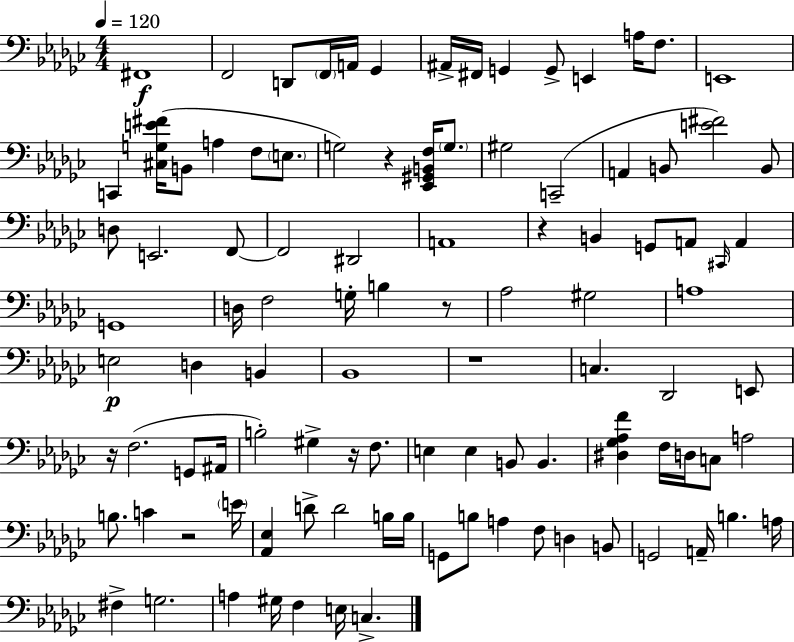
{
  \clef bass
  \numericTimeSignature
  \time 4/4
  \key ees \minor
  \tempo 4 = 120
  fis,1\f | f,2 d,8 \parenthesize f,16 a,16 ges,4 | ais,16-> fis,16 g,4 g,8-> e,4 a16 f8. | e,1 | \break c,4 <cis g e' fis'>16( b,8 a4 f8 \parenthesize e8. | g2) r4 <ees, gis, b, f>16 \parenthesize g8. | gis2 c,2--( | a,4 b,8 <e' fis'>2) b,8 | \break d8 e,2. f,8~ | f,2 dis,2 | a,1 | r4 b,4 g,8 a,8 \grace { cis,16 } a,4 | \break g,1 | d16 f2 g16-. b4 r8 | aes2 gis2 | a1 | \break e2\p d4 b,4 | bes,1 | r1 | c4. des,2 e,8 | \break r16 f2.( g,8 ais,16 | b2-.) gis4-> r16 f8. | e4 e4 b,8 b,4. | <dis ges aes f'>4 f16 d16 c8 a2 | \break b8. c'4 r2 \parenthesize e'16 | <aes, ees>4 d'8-> d'2 b16 b16 | g,8 b8 a4 f8 d4 b,8 | g,2 a,16-- b4. a16 | \break fis4-> g2. | a4 gis16 f4 e16 c4.-> | \bar "|."
}